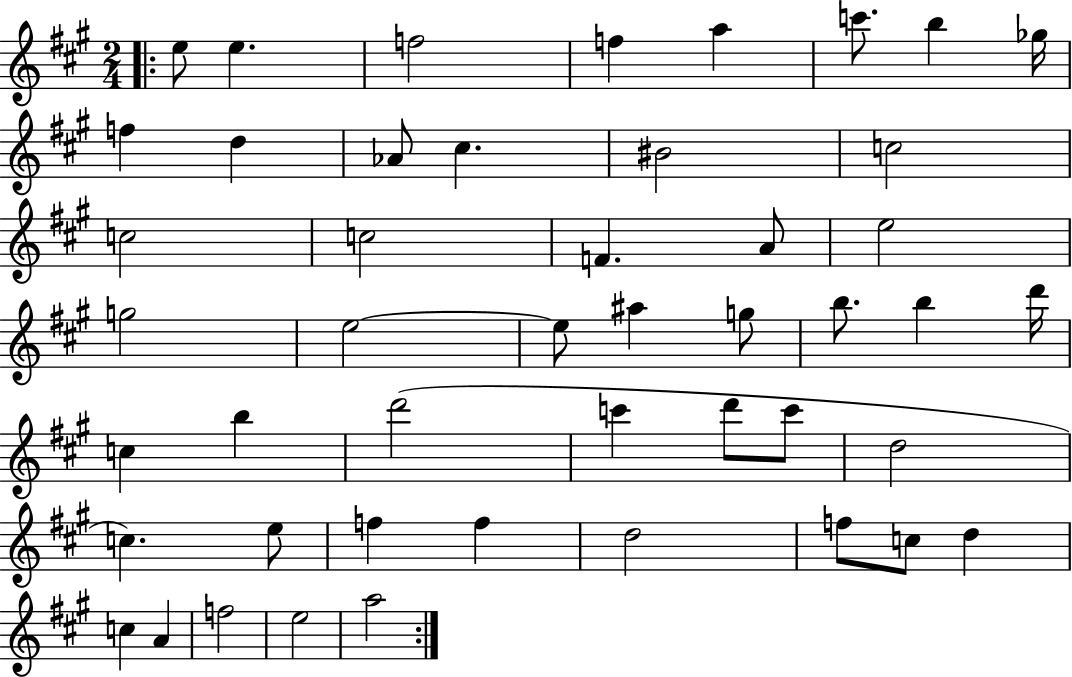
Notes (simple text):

E5/e E5/q. F5/h F5/q A5/q C6/e. B5/q Gb5/s F5/q D5/q Ab4/e C#5/q. B#4/h C5/h C5/h C5/h F4/q. A4/e E5/h G5/h E5/h E5/e A#5/q G5/e B5/e. B5/q D6/s C5/q B5/q D6/h C6/q D6/e C6/e D5/h C5/q. E5/e F5/q F5/q D5/h F5/e C5/e D5/q C5/q A4/q F5/h E5/h A5/h